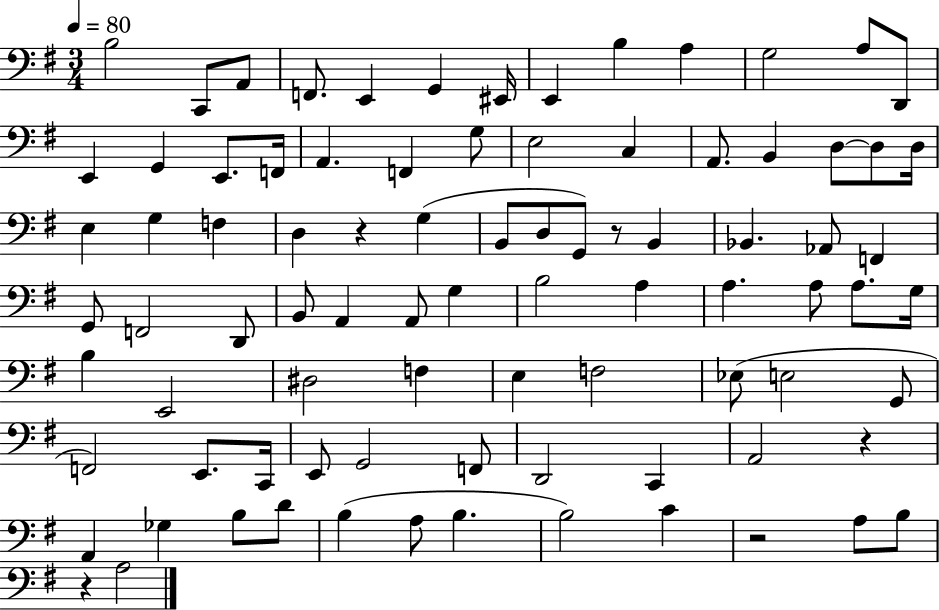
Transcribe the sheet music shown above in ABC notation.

X:1
T:
M:3/4
L:1/8
Q:1/4=80
K:G clef=bass
B,4 C,, A,, | =F,,3/2 E,,2 G,,2 ^E,,/2 | E,,2 B,2 A,2 | G,4 A, D,, |
E,,2 G,,2 E,,3/2 =F,,/2 | A,,3 =F,,2 G, | E,4 C,2 | A,,3/2 B,,2 D,- D, D,/2 |
E,2 G,2 =F,2 | D,2 z2 (G,2 | B,, D, G,,) z B,,2 | _B,,3 _A,, =F,,2 |
G,, =F,,4 D,, | B,, A,,2 A,, G,2 | B,4 A,2 | A,3 A, A,3/2 G,/2 |
B,2 E,,4 | ^D,4 =F,2 | E,2 =F,4 | (_E, =E,4 G,, |
=F,,4) E,,3/2 C,,/2 | E,, G,,4 =F,, | D,,4 C,,2 | A,,4 z2 |
A,,2 _G,2 B, D | (B,2 A, B,3 | B,4) C2 | z4 A, B, |
z2 A,4 |]